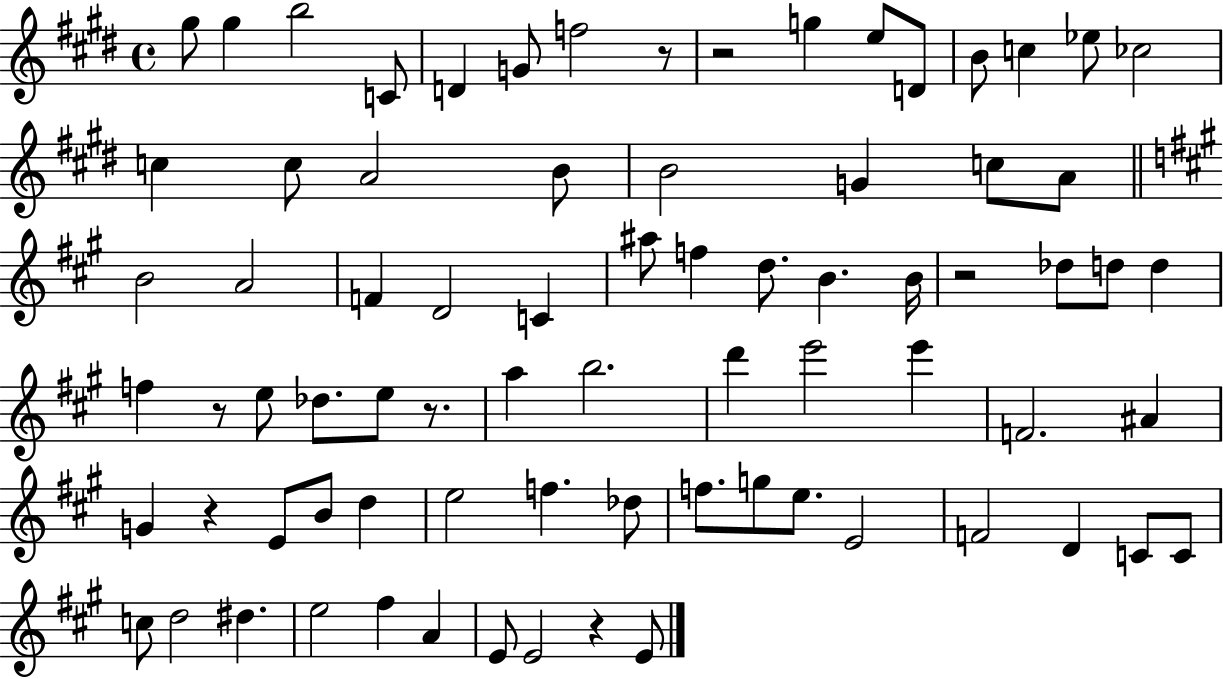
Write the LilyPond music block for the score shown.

{
  \clef treble
  \time 4/4
  \defaultTimeSignature
  \key e \major
  gis''8 gis''4 b''2 c'8 | d'4 g'8 f''2 r8 | r2 g''4 e''8 d'8 | b'8 c''4 ees''8 ces''2 | \break c''4 c''8 a'2 b'8 | b'2 g'4 c''8 a'8 | \bar "||" \break \key a \major b'2 a'2 | f'4 d'2 c'4 | ais''8 f''4 d''8. b'4. b'16 | r2 des''8 d''8 d''4 | \break f''4 r8 e''8 des''8. e''8 r8. | a''4 b''2. | d'''4 e'''2 e'''4 | f'2. ais'4 | \break g'4 r4 e'8 b'8 d''4 | e''2 f''4. des''8 | f''8. g''8 e''8. e'2 | f'2 d'4 c'8 c'8 | \break c''8 d''2 dis''4. | e''2 fis''4 a'4 | e'8 e'2 r4 e'8 | \bar "|."
}